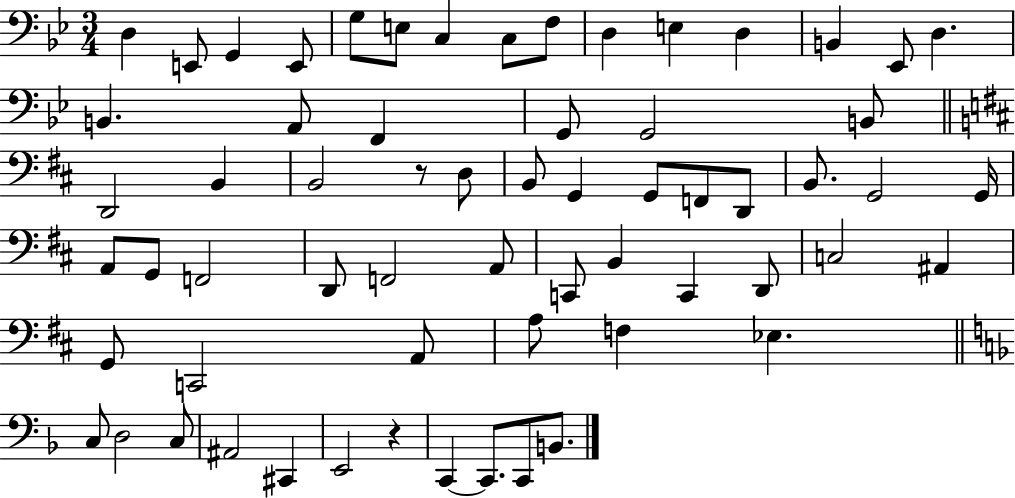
X:1
T:
M:3/4
L:1/8
K:Bb clef=bass
D,2 =E,, G,,2 =E,, | G, =E, C,2 C, F, | D,2 =E,2 D,2 | =B,,2 E,, D,3 |
=B,,3 A,, F,,2 | G,, G,,4 =B,, ||
K:Bm clef=bass
D,,4 B,,2 | B,,4 z D, | B,, G,,2 G,, =F,, D,, | B,,3/2 G,,4 G,,/2 |
A,, G,, =F,,4 | D,, =F,,4 A,, | =C,, B,,2 =C,,2 D,, | =C,4 ^A,,2 |
G,, =C,,4 A,, | A, =F,2 _E,3 ||
K:F clef=bass
C, D,4 C, | ^A,,4 ^C,,2 | E,,4 z2 | C,,2- C,,3/2 C,, =B,,3/2 |]